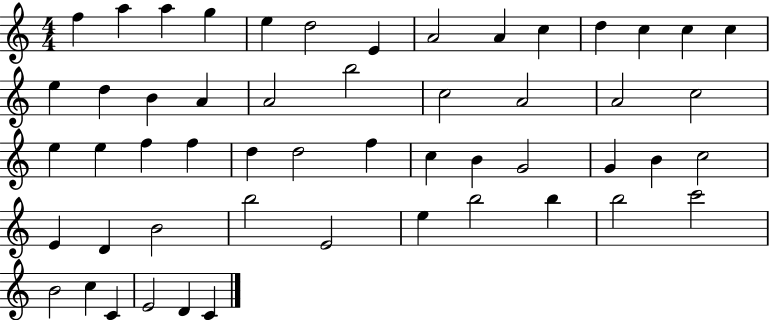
F5/q A5/q A5/q G5/q E5/q D5/h E4/q A4/h A4/q C5/q D5/q C5/q C5/q C5/q E5/q D5/q B4/q A4/q A4/h B5/h C5/h A4/h A4/h C5/h E5/q E5/q F5/q F5/q D5/q D5/h F5/q C5/q B4/q G4/h G4/q B4/q C5/h E4/q D4/q B4/h B5/h E4/h E5/q B5/h B5/q B5/h C6/h B4/h C5/q C4/q E4/h D4/q C4/q